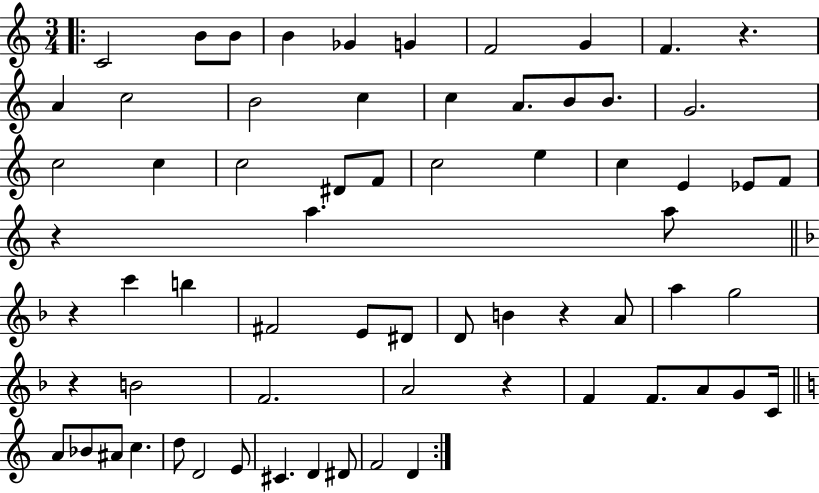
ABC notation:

X:1
T:
M:3/4
L:1/8
K:C
|: C4 B B | B2 _G2 =G2 | F4 G2 | F3 z3 |
A2 c4 | B4 c2 | c2 A3/2 B B3/2 | G6 |
c4 c2 | c4 ^D F | c4 e2 | c2 E2 _E F |
z2 a3 a ||
K:F
z2 c'2 =b2 | ^F4 E ^D | D =B2 z2 A | a2 g4 |
z2 =B4 | F6 | A4 z2 | F2 F3/2 A G C/2 ||
K:C
A _B ^A c3 | d D4 E | ^C3 D2 ^D | F4 D2 :|